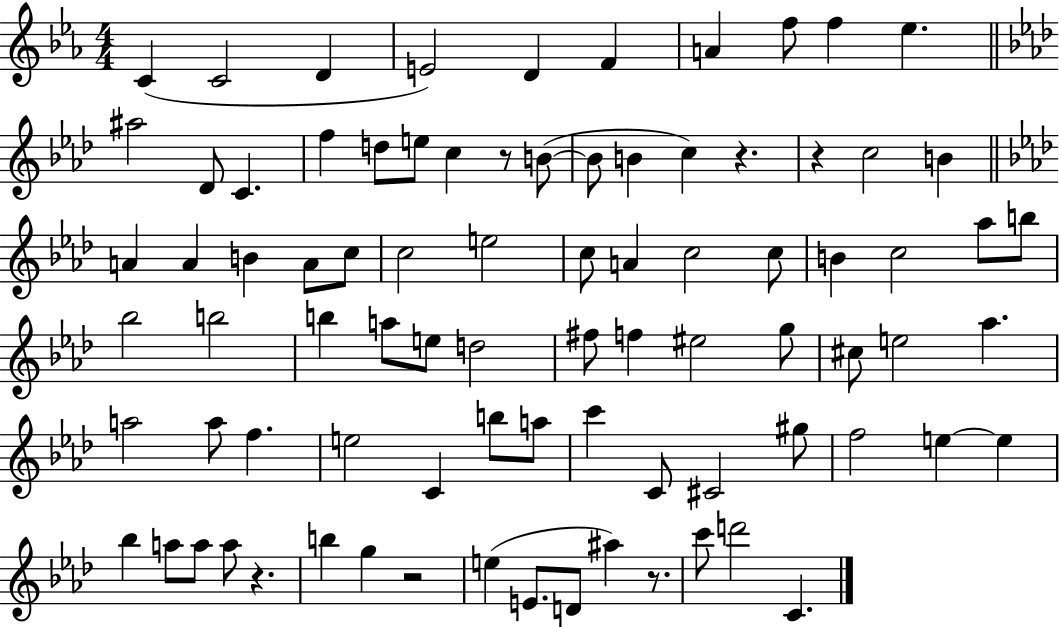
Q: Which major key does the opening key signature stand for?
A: Eb major